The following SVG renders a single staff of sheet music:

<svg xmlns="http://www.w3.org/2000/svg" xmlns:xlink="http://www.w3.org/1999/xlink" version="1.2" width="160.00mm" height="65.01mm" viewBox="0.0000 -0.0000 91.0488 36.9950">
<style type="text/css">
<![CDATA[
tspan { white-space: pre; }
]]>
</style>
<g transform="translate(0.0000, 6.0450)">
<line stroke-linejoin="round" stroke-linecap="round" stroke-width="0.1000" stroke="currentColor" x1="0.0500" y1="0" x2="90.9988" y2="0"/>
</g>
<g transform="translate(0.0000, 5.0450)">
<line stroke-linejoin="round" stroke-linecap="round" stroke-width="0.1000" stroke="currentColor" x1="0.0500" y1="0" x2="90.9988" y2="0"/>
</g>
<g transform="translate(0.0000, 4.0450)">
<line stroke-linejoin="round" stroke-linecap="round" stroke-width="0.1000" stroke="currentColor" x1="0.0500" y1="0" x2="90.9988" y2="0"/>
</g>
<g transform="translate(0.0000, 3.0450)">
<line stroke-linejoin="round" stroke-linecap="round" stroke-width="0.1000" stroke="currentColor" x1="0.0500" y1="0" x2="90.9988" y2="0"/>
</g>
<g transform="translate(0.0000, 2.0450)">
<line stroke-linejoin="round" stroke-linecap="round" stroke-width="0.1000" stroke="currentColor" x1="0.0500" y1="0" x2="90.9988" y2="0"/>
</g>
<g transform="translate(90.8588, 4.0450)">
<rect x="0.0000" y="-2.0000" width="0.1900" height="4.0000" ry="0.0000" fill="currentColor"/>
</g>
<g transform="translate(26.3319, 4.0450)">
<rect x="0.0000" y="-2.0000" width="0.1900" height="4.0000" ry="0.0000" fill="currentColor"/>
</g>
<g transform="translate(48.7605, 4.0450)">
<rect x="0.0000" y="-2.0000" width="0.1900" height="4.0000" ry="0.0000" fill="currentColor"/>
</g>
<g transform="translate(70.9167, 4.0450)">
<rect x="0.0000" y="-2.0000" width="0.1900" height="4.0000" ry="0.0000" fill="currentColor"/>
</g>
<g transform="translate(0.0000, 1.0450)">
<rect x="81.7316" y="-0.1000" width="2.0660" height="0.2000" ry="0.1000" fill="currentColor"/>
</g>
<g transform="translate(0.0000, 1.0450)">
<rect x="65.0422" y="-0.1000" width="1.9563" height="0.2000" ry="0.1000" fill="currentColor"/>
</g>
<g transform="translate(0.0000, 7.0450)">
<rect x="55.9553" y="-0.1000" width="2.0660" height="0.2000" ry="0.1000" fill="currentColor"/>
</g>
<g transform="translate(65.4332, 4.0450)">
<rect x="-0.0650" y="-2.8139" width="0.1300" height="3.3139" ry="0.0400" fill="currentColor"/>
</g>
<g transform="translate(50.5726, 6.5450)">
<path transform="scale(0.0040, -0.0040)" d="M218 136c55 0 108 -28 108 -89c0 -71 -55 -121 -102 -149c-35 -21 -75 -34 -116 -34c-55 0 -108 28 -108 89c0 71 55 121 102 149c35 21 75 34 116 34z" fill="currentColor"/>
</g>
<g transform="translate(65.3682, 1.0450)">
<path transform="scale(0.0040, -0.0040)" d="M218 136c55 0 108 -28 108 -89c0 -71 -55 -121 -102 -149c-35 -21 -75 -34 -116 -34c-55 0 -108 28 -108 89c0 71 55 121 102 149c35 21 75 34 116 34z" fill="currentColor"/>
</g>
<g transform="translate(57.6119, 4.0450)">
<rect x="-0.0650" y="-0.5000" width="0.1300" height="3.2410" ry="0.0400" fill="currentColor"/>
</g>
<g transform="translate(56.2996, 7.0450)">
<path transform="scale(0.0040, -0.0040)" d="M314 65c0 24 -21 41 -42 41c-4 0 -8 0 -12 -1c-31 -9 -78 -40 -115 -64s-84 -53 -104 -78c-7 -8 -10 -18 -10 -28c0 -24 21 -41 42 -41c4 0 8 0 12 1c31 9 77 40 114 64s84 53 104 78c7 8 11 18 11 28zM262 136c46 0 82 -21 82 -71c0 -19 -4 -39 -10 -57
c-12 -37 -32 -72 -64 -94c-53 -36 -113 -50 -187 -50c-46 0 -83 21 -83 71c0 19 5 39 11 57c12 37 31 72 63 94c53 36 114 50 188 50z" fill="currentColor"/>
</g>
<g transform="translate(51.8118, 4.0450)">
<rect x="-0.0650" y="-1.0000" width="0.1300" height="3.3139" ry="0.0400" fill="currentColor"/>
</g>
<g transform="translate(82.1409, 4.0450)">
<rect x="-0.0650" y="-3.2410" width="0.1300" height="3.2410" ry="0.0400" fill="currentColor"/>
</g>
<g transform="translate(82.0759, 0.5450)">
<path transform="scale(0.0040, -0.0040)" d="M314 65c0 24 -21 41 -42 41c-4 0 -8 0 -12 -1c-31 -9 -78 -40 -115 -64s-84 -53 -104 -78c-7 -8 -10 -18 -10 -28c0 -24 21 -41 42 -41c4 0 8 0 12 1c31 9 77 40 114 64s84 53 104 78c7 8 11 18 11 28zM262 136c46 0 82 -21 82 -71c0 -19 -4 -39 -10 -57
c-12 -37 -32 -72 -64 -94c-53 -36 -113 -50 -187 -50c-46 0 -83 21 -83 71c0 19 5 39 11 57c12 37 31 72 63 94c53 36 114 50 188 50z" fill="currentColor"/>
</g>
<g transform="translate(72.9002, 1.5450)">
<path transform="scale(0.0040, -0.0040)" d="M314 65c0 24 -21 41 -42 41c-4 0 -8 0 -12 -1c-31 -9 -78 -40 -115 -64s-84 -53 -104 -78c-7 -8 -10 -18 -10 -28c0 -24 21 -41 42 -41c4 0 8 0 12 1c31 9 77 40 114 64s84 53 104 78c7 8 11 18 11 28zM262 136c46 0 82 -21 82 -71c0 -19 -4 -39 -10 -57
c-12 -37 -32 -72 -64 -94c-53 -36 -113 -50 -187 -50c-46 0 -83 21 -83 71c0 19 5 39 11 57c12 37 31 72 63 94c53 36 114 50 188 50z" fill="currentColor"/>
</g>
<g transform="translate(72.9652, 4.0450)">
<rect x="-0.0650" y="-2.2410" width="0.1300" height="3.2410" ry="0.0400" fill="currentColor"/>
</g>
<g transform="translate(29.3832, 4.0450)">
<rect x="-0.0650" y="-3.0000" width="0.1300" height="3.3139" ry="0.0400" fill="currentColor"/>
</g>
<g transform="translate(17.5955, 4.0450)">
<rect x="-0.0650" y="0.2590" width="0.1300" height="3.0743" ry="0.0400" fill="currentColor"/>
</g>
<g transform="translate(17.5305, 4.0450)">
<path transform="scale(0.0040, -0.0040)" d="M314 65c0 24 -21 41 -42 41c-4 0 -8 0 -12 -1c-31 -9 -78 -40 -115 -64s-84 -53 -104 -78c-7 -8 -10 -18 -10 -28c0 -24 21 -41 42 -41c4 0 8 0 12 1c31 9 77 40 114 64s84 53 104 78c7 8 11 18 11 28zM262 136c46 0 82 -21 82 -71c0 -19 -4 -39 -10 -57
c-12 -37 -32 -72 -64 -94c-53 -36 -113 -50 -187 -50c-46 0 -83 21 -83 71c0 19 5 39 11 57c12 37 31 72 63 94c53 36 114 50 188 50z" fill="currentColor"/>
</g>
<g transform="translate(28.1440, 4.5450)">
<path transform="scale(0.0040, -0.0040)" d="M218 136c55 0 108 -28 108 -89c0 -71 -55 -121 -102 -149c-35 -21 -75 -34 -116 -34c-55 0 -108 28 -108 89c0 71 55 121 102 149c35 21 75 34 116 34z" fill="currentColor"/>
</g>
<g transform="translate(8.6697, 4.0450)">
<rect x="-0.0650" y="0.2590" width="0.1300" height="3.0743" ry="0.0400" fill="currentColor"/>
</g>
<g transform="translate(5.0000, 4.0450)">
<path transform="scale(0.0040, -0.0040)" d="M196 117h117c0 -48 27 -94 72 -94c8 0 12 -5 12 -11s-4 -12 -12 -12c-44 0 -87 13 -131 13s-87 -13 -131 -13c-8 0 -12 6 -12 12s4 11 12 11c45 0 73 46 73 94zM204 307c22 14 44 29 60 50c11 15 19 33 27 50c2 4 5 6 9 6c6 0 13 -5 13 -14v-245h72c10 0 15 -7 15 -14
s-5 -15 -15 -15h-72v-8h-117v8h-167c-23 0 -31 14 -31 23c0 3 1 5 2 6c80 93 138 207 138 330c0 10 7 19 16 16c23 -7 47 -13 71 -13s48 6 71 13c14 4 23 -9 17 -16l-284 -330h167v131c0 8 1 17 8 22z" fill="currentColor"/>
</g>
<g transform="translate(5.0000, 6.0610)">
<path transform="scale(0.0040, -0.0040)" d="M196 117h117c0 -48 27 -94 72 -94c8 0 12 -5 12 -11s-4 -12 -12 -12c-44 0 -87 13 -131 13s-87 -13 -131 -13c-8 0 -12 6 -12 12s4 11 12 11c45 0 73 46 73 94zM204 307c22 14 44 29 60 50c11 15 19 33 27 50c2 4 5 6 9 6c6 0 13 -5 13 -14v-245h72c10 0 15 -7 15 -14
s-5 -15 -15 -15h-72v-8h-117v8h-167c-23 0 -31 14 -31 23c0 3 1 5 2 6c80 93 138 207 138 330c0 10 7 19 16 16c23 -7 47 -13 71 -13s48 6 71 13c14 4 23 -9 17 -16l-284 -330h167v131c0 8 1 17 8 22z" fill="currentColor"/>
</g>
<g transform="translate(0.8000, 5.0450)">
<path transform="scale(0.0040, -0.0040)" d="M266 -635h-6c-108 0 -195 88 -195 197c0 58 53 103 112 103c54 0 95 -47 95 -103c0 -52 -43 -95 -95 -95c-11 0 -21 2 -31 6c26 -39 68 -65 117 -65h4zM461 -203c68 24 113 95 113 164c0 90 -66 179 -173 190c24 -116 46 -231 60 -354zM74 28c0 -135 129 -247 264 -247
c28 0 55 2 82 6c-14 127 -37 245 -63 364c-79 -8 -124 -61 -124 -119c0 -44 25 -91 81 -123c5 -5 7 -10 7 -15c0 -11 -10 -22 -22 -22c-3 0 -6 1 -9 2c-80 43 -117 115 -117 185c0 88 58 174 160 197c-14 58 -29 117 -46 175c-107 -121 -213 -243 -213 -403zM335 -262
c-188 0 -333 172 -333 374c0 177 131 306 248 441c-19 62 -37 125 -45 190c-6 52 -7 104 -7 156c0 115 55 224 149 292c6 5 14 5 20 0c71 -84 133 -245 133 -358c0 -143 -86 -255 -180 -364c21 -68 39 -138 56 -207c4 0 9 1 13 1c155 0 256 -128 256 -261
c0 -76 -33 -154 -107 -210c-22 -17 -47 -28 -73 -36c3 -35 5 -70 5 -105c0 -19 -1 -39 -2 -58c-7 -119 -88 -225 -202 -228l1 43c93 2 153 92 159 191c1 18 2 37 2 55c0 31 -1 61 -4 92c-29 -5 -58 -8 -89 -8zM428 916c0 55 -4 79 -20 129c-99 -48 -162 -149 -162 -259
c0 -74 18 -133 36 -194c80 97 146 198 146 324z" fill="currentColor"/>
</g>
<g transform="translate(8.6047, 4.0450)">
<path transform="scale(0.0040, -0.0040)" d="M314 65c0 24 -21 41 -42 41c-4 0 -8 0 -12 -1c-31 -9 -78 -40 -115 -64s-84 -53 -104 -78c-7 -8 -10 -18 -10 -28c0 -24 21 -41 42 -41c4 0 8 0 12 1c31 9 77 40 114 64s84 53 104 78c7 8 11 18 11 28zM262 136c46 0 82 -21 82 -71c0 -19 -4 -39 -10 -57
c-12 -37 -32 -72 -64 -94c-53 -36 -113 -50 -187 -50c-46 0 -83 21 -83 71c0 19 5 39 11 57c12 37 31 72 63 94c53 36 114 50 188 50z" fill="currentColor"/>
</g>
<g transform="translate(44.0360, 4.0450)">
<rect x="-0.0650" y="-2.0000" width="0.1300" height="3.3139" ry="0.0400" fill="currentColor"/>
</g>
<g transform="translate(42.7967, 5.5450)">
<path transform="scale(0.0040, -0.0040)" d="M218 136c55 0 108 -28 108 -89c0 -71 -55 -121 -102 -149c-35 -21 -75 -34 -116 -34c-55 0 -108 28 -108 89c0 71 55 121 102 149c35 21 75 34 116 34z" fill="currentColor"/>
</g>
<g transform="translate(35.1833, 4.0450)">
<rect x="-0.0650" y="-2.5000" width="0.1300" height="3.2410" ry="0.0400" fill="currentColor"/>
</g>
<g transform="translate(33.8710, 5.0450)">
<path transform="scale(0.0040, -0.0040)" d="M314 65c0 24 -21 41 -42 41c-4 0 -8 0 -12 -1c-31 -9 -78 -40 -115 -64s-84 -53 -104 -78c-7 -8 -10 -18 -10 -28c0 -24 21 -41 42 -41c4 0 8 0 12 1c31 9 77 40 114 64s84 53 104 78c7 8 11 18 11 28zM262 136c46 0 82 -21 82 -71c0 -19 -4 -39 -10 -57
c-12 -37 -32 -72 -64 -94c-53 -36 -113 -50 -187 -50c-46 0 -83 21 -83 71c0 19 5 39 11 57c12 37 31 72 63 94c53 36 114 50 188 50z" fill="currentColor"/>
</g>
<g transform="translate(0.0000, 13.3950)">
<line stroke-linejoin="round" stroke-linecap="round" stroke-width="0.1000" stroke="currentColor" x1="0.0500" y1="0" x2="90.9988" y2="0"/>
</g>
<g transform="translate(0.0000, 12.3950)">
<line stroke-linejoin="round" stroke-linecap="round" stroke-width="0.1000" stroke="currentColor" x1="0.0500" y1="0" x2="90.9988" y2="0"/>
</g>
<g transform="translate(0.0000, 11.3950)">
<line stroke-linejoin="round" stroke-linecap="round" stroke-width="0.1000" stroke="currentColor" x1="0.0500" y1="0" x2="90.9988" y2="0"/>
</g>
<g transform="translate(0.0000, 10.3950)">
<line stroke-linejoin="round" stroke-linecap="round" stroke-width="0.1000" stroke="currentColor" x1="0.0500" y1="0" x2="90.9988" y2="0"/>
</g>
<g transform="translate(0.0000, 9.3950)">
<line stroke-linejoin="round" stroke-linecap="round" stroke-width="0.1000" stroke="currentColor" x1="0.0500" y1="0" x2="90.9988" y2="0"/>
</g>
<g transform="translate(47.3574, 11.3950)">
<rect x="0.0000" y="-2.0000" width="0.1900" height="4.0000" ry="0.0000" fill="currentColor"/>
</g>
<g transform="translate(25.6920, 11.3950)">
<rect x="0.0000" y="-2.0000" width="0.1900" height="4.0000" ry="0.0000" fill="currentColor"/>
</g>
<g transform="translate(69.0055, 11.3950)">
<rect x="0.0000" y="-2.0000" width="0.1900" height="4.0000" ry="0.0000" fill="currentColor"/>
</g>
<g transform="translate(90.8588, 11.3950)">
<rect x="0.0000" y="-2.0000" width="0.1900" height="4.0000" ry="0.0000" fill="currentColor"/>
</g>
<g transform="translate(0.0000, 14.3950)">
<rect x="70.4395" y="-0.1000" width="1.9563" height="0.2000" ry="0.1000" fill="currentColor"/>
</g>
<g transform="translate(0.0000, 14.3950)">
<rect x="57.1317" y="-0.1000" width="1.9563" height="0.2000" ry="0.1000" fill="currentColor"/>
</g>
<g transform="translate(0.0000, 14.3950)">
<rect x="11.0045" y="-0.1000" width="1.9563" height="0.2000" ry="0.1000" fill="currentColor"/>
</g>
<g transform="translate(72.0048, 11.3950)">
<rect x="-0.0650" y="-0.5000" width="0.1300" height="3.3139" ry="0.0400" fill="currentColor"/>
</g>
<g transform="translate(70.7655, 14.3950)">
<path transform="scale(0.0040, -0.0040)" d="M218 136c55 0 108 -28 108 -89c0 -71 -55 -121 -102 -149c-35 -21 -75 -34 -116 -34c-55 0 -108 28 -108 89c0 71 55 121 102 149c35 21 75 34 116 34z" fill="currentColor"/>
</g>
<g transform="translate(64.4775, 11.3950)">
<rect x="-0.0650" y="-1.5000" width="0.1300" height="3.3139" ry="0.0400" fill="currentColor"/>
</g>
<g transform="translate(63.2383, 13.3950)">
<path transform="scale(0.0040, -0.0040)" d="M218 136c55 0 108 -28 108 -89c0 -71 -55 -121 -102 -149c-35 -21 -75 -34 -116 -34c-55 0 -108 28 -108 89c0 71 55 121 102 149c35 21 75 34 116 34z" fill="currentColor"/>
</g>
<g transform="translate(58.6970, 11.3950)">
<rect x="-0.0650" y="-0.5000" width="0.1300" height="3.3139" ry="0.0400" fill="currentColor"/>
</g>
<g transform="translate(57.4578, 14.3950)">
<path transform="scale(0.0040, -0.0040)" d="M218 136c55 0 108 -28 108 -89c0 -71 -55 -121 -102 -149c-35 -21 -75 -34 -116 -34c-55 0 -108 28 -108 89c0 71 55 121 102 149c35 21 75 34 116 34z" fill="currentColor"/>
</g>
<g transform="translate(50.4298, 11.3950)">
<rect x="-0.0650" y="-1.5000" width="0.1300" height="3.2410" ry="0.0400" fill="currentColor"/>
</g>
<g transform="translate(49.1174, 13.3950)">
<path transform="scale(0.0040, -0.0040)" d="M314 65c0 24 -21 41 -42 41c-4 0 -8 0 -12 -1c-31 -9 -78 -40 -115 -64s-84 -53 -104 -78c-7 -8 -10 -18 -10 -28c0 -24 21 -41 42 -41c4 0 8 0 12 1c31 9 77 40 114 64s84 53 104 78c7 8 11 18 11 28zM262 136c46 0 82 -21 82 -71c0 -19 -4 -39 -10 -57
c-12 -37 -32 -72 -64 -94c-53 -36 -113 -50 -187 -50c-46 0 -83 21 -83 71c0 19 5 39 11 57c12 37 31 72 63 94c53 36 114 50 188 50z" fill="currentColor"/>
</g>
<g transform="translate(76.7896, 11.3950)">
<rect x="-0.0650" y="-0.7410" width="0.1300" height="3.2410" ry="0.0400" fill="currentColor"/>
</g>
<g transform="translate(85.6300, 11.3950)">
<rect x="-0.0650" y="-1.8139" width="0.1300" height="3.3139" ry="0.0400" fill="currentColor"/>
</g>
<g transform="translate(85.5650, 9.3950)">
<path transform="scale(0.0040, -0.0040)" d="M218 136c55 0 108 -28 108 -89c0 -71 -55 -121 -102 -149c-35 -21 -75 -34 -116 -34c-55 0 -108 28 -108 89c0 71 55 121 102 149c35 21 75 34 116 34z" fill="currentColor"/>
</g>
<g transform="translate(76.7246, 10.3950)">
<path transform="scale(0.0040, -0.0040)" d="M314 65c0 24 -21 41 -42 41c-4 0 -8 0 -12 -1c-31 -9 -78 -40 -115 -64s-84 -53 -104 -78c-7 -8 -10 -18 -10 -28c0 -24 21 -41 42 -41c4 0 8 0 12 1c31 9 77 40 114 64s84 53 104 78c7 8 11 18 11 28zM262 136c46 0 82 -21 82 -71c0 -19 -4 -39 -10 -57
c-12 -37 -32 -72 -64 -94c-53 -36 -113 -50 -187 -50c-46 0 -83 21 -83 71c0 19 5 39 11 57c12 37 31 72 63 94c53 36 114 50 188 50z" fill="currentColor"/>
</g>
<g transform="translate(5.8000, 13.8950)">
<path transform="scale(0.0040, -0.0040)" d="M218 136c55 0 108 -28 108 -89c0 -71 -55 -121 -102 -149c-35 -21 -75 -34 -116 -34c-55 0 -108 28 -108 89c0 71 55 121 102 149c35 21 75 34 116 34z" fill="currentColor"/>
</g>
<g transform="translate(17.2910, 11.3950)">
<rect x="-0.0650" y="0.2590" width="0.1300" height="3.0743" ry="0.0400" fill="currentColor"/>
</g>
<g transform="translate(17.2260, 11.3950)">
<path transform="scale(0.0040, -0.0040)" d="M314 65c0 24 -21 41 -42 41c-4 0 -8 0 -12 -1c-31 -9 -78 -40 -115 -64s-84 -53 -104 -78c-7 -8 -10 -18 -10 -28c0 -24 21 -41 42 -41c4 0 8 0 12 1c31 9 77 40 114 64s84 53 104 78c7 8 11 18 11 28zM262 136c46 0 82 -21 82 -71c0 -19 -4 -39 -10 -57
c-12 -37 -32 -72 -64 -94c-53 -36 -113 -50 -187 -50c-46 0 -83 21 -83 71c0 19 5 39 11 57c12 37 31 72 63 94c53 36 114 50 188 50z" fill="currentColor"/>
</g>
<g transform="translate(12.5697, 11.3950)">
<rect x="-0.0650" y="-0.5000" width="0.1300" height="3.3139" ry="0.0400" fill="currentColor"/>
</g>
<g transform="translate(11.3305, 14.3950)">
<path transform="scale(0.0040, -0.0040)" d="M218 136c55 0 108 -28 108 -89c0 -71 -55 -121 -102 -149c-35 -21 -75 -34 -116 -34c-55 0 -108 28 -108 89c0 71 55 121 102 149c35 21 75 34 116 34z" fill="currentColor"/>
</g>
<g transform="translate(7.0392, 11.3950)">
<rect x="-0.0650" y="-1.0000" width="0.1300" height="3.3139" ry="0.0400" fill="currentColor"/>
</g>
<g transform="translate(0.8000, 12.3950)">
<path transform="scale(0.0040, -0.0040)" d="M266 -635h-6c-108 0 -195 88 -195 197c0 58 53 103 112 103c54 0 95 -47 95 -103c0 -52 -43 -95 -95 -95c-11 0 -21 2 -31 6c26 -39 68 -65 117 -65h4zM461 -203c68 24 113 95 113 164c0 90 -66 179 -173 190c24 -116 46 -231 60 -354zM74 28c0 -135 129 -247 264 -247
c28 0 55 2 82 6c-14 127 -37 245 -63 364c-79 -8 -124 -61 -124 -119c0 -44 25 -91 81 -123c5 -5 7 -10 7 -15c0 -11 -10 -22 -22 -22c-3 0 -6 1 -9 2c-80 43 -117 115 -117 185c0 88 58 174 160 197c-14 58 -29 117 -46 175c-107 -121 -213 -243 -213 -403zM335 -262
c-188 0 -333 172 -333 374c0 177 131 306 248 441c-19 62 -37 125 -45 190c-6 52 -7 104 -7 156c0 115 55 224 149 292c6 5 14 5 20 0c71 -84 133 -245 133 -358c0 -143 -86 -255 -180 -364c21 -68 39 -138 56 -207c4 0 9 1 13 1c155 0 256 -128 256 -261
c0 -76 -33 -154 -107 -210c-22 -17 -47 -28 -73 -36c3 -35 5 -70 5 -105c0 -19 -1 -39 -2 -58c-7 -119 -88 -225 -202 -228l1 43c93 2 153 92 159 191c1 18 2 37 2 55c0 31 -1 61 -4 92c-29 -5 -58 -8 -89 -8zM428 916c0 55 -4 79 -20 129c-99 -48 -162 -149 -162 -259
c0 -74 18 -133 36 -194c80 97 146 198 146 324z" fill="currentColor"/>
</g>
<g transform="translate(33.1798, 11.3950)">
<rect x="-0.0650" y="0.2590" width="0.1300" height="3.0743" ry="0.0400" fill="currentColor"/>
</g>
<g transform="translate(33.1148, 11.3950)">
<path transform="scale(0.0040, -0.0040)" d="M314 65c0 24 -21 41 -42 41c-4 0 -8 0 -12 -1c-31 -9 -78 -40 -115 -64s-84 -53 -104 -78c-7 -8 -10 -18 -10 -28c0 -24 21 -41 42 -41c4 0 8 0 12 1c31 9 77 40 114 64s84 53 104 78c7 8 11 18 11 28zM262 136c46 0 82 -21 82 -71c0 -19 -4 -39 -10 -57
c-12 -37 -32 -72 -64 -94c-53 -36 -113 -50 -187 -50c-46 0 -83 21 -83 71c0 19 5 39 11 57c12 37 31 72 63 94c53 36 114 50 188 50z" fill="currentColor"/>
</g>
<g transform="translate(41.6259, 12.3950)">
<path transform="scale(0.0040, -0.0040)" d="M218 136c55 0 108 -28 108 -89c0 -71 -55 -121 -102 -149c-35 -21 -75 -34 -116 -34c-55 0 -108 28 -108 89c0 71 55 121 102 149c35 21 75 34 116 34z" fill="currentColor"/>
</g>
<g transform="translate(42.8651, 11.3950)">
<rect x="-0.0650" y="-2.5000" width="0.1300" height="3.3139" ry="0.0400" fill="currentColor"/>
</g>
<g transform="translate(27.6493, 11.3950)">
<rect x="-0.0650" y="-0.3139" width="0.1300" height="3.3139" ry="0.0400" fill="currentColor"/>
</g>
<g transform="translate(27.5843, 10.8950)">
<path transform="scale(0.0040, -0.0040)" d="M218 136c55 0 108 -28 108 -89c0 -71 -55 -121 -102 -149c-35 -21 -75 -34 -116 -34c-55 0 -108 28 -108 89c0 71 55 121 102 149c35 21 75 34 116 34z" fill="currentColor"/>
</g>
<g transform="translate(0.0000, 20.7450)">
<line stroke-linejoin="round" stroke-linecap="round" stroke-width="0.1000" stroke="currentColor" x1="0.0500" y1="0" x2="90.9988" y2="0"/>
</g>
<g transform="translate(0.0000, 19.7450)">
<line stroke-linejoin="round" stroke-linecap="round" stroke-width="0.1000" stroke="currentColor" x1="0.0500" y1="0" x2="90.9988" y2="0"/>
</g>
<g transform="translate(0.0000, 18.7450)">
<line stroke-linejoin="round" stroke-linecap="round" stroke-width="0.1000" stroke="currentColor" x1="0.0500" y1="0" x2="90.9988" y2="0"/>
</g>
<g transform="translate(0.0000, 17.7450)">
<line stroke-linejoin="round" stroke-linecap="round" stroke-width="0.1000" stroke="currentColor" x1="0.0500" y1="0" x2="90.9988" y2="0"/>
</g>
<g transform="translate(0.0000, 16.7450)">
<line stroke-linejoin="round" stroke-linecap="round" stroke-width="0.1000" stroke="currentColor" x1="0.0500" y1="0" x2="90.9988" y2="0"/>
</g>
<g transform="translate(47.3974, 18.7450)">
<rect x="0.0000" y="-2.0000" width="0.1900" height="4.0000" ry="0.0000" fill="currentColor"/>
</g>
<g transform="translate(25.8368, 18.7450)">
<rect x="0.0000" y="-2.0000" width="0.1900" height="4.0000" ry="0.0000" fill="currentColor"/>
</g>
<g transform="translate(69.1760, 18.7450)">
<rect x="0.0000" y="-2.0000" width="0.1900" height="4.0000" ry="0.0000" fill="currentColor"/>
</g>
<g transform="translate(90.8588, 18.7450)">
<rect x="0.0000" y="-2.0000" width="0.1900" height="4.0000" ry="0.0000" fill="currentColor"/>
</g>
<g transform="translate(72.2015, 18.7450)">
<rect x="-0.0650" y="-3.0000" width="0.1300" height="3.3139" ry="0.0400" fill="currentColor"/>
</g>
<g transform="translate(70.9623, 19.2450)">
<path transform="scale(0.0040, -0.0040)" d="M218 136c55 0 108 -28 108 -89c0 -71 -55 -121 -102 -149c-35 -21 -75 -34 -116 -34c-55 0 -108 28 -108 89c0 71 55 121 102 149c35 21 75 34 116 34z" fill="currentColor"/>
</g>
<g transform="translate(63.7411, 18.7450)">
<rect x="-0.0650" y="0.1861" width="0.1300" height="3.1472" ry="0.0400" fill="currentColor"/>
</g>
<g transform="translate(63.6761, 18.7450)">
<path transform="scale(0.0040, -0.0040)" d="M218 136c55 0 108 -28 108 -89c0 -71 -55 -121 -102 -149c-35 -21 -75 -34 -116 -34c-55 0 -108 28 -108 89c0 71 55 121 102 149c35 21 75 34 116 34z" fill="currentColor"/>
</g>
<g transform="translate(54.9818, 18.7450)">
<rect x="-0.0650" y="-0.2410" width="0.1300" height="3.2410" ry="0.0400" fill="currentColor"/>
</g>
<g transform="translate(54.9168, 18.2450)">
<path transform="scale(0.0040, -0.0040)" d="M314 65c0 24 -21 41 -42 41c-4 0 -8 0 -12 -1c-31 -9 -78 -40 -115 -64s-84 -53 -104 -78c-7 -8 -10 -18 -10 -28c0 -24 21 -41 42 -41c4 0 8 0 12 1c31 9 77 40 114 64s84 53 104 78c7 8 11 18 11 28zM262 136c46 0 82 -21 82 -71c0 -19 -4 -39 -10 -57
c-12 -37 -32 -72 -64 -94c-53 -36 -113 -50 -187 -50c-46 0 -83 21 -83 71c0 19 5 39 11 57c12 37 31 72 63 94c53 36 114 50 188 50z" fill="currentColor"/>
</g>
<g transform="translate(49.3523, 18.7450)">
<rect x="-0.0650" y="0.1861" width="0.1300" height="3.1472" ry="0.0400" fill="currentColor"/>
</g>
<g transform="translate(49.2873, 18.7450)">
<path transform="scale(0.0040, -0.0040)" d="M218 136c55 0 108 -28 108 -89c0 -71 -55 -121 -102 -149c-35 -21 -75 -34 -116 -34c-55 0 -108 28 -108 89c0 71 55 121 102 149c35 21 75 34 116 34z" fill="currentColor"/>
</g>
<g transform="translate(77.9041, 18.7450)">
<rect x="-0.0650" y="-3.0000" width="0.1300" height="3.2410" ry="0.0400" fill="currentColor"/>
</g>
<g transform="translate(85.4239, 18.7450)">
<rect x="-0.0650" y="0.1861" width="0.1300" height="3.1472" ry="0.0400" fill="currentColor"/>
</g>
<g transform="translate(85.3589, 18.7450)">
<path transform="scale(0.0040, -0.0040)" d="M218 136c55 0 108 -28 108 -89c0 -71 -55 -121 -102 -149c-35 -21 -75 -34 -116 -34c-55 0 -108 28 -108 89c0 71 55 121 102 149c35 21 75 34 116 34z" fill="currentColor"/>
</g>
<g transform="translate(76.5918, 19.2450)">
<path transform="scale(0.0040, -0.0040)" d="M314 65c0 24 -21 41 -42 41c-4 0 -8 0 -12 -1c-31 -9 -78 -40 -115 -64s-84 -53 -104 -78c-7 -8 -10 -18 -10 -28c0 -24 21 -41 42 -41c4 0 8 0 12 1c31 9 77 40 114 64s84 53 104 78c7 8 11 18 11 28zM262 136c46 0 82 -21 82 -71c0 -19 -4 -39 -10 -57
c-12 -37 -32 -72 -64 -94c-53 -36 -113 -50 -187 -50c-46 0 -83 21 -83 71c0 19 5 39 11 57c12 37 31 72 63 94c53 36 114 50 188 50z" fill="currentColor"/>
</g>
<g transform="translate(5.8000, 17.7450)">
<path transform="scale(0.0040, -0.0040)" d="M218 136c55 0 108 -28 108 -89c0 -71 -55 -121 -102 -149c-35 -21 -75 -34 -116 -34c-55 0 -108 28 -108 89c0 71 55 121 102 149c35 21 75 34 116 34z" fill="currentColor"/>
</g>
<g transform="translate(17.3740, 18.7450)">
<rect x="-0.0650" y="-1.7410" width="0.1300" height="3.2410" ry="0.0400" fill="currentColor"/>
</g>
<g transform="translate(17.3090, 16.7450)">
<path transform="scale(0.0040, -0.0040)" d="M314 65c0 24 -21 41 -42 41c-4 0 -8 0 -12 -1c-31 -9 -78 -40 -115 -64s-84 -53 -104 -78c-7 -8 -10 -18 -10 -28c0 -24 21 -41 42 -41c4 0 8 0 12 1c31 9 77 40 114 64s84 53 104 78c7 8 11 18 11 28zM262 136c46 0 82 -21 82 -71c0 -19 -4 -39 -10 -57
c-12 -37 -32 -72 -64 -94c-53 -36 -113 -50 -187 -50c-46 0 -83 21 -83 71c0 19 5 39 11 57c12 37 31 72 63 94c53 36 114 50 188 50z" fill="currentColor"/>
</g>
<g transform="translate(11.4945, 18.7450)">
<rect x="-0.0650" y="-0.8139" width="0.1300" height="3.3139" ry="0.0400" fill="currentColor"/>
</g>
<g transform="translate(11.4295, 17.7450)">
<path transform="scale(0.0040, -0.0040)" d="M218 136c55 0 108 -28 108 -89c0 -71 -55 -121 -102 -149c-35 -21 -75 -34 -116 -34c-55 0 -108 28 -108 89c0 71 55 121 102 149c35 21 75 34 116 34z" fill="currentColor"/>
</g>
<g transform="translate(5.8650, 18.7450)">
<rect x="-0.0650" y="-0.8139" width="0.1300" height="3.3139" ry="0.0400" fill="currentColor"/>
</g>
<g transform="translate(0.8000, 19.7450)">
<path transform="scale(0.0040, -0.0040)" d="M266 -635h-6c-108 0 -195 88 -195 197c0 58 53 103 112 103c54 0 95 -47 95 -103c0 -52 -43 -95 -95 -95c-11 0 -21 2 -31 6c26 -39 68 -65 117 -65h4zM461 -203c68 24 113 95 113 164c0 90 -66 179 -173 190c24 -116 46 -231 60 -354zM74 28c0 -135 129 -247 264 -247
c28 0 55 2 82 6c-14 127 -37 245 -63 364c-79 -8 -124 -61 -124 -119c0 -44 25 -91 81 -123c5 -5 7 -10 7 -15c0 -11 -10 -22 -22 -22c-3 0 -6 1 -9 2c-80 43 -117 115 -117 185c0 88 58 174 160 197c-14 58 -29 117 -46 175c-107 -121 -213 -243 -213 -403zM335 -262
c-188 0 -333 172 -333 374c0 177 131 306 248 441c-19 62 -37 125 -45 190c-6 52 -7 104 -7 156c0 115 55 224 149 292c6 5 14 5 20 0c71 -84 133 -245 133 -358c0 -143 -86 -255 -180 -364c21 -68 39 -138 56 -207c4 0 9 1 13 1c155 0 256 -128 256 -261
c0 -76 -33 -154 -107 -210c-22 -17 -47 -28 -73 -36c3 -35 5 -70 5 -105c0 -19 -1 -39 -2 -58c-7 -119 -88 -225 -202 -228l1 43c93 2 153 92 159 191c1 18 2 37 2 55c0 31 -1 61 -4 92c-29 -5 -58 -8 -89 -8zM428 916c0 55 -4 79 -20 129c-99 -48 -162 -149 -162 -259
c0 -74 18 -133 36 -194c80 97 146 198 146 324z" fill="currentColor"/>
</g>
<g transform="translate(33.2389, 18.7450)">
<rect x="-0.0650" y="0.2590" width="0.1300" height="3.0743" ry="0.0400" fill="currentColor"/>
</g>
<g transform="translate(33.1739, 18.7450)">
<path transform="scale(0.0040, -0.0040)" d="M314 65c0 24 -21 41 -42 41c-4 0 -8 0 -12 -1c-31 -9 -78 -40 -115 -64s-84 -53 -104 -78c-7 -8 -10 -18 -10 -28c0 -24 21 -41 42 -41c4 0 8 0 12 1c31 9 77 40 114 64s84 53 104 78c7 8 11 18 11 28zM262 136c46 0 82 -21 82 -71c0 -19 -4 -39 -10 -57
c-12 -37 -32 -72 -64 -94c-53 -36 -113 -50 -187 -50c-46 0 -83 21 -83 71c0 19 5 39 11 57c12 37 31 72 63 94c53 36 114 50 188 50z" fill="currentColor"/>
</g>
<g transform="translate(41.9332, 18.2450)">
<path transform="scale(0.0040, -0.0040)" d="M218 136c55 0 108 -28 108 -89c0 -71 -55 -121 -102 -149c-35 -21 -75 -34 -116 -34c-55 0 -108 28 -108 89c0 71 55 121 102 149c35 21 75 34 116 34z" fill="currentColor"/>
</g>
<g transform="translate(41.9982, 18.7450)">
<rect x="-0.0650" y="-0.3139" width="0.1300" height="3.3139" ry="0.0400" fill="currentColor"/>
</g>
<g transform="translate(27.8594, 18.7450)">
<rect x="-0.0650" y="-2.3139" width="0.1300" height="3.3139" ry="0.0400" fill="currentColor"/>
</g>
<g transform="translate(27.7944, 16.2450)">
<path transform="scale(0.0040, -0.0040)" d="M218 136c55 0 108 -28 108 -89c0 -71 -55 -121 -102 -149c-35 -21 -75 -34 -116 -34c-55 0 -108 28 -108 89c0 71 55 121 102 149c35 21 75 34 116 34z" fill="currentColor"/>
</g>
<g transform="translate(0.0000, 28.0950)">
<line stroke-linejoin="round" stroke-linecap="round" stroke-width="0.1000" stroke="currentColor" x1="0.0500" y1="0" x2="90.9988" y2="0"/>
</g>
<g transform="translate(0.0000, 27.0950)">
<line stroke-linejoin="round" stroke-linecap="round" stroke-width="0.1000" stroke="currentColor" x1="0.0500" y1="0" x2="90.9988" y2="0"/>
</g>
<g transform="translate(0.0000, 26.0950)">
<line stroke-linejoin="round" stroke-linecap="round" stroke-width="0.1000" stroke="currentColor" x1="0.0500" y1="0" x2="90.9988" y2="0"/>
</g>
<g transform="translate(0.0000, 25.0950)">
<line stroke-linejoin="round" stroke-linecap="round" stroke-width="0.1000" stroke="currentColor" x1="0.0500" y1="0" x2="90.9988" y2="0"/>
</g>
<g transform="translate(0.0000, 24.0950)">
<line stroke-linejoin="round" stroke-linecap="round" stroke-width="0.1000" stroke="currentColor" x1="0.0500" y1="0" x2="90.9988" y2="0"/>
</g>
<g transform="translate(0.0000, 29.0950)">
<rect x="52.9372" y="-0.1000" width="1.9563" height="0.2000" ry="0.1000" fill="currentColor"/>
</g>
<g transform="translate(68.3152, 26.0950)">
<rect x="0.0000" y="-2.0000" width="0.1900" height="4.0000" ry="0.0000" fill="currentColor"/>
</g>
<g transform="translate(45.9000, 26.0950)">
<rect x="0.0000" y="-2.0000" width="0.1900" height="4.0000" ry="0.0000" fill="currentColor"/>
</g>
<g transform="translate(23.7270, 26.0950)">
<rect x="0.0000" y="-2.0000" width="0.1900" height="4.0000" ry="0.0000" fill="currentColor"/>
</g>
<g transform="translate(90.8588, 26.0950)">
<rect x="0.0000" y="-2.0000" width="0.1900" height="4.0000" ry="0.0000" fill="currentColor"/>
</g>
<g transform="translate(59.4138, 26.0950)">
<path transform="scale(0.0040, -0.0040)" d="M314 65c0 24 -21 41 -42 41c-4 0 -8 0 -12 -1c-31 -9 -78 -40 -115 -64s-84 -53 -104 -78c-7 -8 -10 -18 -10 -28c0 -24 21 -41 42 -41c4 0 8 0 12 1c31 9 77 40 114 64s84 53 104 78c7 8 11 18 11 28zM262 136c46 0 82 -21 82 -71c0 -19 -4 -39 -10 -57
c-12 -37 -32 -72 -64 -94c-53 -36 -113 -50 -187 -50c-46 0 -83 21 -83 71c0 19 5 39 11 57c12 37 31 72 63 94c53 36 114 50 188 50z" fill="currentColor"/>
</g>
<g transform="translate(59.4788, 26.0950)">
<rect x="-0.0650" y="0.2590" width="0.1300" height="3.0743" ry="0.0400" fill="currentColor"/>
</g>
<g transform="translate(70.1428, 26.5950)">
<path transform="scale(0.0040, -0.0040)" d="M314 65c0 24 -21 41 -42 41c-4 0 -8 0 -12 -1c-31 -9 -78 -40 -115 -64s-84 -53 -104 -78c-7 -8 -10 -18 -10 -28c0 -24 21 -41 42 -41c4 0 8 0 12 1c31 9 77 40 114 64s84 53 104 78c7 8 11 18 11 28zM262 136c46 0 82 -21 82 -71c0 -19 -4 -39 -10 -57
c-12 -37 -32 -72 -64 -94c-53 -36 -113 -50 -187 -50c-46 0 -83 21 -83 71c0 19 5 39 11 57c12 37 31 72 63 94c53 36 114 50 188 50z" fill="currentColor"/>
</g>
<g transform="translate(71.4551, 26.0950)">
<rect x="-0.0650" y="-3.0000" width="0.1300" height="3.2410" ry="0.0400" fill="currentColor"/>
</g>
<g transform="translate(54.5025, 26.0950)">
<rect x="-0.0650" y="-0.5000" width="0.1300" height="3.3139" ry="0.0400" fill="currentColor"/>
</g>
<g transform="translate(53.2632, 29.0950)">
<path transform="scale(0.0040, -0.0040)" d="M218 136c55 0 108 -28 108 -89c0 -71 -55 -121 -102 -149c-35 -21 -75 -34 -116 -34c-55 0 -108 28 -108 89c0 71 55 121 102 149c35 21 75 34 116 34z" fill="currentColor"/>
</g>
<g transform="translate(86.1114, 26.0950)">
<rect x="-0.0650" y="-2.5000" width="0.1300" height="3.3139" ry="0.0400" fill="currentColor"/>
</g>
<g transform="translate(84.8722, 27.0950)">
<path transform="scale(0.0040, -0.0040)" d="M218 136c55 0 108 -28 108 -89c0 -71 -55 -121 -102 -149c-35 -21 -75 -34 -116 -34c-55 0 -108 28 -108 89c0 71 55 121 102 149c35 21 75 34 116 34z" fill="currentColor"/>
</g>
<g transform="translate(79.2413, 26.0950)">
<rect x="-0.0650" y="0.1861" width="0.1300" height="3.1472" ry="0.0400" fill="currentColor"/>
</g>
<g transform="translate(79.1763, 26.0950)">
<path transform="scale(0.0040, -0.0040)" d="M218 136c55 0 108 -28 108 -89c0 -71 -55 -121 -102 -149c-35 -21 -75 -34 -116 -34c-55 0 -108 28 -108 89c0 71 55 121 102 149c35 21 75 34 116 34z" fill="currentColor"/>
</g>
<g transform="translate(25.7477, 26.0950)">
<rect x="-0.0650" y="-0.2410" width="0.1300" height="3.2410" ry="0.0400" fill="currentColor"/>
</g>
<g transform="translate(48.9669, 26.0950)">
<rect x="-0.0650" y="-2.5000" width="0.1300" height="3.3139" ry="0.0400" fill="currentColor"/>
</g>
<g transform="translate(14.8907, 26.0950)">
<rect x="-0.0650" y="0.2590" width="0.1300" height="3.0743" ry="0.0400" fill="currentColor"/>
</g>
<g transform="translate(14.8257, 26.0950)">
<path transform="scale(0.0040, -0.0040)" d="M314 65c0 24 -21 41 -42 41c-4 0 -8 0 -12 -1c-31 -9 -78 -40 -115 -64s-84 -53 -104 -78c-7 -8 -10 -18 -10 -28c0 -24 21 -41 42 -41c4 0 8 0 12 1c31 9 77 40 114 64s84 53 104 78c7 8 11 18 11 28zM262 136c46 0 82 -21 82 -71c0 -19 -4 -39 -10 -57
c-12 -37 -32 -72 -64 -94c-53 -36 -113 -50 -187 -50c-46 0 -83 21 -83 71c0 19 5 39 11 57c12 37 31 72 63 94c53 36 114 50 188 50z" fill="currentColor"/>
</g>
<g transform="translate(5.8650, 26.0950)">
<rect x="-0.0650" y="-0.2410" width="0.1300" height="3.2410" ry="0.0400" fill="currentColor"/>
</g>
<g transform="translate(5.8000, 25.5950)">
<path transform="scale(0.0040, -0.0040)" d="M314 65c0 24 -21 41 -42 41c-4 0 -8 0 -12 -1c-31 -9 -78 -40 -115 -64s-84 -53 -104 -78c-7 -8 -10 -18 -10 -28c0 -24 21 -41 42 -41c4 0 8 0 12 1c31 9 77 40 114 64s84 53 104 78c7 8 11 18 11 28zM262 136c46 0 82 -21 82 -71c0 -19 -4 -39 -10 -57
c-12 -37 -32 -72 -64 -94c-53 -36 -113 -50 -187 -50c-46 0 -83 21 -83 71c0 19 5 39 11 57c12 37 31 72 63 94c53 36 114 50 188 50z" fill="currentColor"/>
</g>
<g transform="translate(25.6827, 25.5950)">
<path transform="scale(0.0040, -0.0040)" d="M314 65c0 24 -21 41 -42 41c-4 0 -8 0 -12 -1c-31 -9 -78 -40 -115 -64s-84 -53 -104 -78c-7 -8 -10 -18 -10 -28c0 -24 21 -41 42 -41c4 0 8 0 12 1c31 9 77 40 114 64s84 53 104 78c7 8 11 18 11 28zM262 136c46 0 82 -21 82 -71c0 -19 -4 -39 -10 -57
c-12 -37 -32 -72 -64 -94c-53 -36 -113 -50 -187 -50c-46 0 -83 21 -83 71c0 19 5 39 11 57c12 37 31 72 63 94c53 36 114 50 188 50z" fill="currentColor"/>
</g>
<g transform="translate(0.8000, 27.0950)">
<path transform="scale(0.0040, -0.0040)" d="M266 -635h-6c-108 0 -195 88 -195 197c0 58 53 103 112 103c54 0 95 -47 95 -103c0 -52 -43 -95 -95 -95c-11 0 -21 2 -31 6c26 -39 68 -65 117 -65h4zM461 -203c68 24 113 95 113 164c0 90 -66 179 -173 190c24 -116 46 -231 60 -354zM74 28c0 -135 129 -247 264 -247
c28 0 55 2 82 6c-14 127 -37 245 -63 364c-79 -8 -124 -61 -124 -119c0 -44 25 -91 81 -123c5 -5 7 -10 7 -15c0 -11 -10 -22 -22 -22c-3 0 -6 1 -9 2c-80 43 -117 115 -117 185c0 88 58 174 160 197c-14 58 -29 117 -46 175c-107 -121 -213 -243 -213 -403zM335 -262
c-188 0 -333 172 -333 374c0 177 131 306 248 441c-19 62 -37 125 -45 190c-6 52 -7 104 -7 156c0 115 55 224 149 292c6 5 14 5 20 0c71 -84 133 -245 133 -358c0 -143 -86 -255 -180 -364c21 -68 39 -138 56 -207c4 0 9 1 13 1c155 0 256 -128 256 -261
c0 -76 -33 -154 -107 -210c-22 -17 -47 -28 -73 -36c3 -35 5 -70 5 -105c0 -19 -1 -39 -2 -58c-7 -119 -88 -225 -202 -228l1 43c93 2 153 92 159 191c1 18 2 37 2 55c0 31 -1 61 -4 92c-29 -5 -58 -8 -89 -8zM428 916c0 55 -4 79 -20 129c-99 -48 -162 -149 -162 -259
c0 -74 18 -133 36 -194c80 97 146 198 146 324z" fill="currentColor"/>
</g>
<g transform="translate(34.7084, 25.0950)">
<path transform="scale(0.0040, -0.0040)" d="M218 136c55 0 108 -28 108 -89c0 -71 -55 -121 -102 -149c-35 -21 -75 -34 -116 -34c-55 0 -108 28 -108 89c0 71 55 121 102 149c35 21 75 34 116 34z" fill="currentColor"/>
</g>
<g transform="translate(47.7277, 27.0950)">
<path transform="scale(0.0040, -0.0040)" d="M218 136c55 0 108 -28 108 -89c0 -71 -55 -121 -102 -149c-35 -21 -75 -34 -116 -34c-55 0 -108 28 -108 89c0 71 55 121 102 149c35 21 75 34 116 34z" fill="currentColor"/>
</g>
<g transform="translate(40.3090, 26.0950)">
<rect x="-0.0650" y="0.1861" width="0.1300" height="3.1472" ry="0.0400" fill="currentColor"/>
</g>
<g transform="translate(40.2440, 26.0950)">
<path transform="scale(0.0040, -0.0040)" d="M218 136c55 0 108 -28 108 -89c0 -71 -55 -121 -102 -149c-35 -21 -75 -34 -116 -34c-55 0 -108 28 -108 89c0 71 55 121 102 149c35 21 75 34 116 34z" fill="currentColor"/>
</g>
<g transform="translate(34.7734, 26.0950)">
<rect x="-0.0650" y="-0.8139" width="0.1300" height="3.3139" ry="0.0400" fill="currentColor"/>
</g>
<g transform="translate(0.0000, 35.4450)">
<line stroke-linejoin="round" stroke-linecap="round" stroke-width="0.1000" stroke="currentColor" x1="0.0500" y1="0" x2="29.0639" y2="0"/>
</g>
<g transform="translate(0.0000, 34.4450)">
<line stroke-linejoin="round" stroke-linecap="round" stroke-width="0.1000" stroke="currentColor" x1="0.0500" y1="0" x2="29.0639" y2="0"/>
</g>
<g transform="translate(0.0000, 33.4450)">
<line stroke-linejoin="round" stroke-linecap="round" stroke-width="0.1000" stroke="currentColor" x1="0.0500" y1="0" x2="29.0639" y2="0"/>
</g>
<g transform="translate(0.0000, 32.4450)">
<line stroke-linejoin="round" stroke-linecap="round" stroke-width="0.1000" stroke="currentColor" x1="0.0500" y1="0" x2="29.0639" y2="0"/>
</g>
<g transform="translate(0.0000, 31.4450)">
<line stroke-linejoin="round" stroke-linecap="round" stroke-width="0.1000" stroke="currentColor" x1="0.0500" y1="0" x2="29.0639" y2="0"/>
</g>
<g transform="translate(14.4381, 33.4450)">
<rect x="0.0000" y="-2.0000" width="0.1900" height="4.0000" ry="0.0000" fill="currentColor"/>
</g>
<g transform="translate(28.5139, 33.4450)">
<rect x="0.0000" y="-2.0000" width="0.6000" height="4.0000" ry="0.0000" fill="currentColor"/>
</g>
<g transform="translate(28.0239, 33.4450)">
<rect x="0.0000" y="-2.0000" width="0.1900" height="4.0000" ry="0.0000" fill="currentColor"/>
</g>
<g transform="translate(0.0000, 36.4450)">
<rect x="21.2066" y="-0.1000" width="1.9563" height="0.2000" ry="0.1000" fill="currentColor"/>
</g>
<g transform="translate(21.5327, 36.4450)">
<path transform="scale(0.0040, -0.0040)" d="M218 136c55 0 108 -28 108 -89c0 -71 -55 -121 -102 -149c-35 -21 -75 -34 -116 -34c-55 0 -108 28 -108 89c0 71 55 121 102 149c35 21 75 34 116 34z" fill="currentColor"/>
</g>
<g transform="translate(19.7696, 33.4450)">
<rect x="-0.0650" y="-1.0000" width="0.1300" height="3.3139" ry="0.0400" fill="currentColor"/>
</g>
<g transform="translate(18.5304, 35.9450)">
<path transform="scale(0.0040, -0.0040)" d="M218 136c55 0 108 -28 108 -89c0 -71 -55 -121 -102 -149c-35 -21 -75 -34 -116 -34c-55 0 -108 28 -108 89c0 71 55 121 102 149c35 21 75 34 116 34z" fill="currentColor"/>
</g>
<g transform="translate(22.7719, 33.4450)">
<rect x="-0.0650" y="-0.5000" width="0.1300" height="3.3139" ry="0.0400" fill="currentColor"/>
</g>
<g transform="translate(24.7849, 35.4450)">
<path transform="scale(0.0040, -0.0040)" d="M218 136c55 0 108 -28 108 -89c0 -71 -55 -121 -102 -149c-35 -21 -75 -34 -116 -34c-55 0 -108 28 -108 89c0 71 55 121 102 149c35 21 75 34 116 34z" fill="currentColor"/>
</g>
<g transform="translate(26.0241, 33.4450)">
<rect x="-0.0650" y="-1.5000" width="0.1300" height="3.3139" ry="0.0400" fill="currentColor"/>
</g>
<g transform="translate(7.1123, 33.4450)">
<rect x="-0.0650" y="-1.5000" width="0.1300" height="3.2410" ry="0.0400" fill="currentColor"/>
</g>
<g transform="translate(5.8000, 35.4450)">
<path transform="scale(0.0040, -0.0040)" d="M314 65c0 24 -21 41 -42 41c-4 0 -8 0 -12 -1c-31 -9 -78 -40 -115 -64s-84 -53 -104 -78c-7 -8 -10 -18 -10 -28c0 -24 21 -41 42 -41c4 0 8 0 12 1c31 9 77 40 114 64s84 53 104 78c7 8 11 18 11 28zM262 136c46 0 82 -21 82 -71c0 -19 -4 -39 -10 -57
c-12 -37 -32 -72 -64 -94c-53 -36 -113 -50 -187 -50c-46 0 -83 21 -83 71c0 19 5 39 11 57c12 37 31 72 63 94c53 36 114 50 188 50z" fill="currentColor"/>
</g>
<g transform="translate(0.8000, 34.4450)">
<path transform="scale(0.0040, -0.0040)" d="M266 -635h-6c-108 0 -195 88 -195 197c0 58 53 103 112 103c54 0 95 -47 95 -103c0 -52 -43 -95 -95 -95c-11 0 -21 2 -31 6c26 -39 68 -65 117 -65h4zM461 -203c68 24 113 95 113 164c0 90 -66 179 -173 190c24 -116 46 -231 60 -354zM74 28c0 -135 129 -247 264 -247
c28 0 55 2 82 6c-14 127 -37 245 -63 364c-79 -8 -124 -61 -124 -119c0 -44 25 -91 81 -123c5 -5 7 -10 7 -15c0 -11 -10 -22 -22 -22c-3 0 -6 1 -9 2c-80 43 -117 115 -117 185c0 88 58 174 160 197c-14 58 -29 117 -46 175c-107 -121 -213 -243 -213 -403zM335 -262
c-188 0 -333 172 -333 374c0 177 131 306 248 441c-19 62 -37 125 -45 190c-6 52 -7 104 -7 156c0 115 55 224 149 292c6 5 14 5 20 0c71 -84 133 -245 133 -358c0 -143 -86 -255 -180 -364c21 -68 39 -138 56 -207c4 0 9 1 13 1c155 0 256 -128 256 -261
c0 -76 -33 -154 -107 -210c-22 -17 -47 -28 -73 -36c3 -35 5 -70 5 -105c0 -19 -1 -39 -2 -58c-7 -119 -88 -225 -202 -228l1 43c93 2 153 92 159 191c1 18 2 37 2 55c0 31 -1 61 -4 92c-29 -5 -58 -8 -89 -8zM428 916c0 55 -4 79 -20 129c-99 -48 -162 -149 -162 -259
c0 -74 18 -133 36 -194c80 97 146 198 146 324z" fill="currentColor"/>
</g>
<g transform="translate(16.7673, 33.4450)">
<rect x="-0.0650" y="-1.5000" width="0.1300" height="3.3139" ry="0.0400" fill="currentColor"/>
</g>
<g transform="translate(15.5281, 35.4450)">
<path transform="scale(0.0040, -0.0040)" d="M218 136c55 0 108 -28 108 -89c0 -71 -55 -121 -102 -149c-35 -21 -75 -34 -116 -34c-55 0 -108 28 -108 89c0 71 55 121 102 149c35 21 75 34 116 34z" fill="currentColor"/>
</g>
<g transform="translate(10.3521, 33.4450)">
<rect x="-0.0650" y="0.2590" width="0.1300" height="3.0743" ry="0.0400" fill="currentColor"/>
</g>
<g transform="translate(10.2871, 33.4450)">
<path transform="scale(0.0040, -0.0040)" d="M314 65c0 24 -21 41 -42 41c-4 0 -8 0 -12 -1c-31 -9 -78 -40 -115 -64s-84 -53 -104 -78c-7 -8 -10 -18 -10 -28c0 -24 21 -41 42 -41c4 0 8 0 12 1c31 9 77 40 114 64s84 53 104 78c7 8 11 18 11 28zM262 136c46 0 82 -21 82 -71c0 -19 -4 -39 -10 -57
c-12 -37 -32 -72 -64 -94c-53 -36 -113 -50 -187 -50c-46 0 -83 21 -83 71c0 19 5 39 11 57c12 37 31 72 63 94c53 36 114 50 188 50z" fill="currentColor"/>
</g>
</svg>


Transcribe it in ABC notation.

X:1
T:
M:4/4
L:1/8
K:C
B4 B4 | A2 G4 F2 | D2 C4 a2 | g4 b4 |
D2 C2 B4 | c2 B4 G2 | E4 C2 E2 | C2 d4 f2 |
d2 d2 f4 | g2 B4 c2 | B2 c4 B2 | A2 A4 B2 |
c4 B4 | c4 d2 B2 | G2 C2 B4 | A4 B2 G2 |
E4 B4 | E2 D2 C2 E2 |]